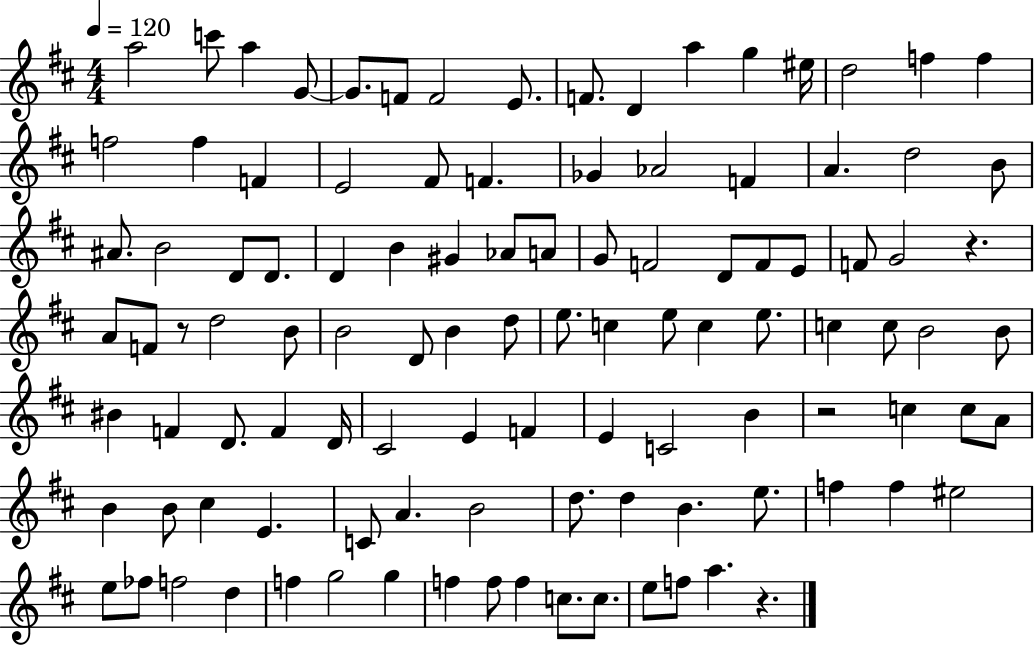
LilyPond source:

{
  \clef treble
  \numericTimeSignature
  \time 4/4
  \key d \major
  \tempo 4 = 120
  a''2 c'''8 a''4 g'8~ | g'8. f'8 f'2 e'8. | f'8. d'4 a''4 g''4 eis''16 | d''2 f''4 f''4 | \break f''2 f''4 f'4 | e'2 fis'8 f'4. | ges'4 aes'2 f'4 | a'4. d''2 b'8 | \break ais'8. b'2 d'8 d'8. | d'4 b'4 gis'4 aes'8 a'8 | g'8 f'2 d'8 f'8 e'8 | f'8 g'2 r4. | \break a'8 f'8 r8 d''2 b'8 | b'2 d'8 b'4 d''8 | e''8. c''4 e''8 c''4 e''8. | c''4 c''8 b'2 b'8 | \break bis'4 f'4 d'8. f'4 d'16 | cis'2 e'4 f'4 | e'4 c'2 b'4 | r2 c''4 c''8 a'8 | \break b'4 b'8 cis''4 e'4. | c'8 a'4. b'2 | d''8. d''4 b'4. e''8. | f''4 f''4 eis''2 | \break e''8 fes''8 f''2 d''4 | f''4 g''2 g''4 | f''4 f''8 f''4 c''8. c''8. | e''8 f''8 a''4. r4. | \break \bar "|."
}